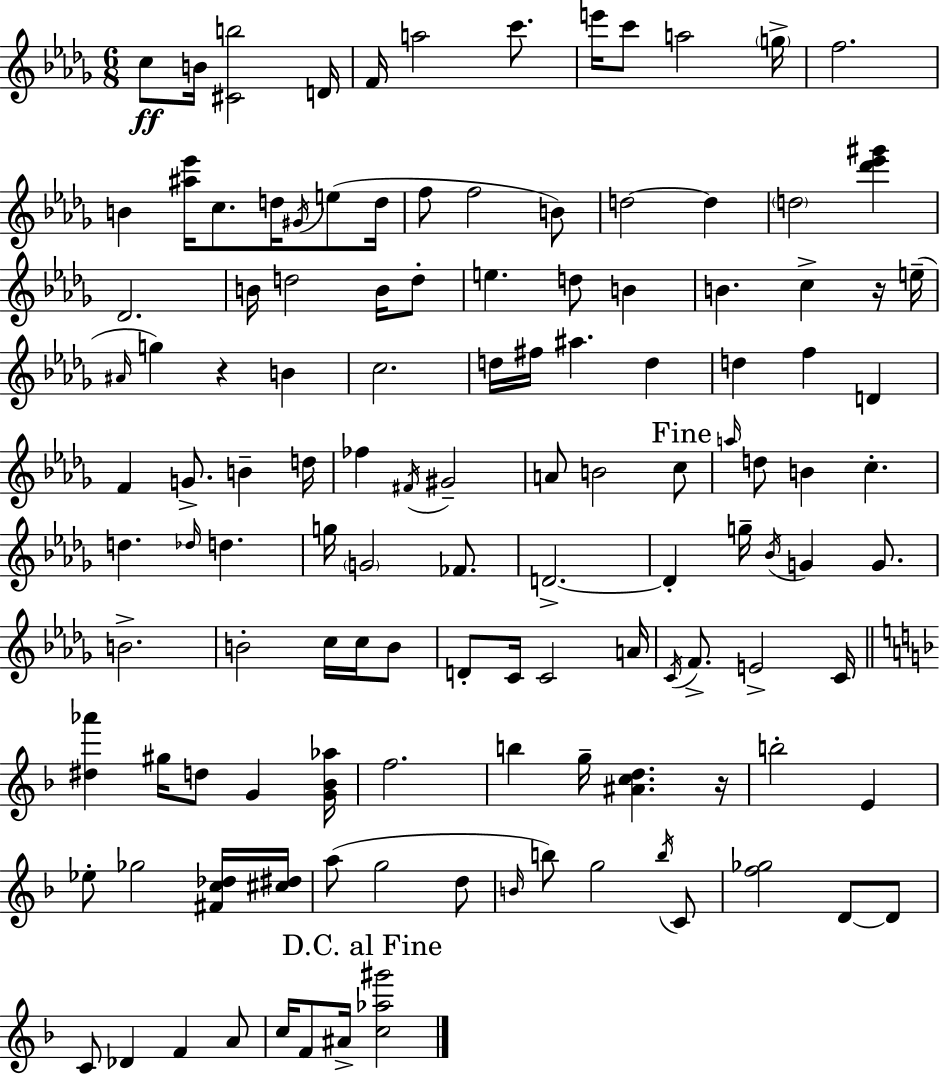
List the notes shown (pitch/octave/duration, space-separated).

C5/e B4/s [C#4,B5]/h D4/s F4/s A5/h C6/e. E6/s C6/e A5/h G5/s F5/h. B4/q [A#5,Eb6]/s C5/e. D5/s {G#4/s} E5/e D5/s F5/e F5/h B4/e D5/h D5/q D5/h [Db6,Eb6,G#6]/q Db4/h. B4/s D5/h B4/s D5/e E5/q. D5/e B4/q B4/q. C5/q R/s E5/s {A#4/s} G5/q R/q B4/q C5/h. D5/s F#5/s A#5/q. D5/q D5/q F5/q D4/q F4/q G4/e. B4/q D5/s Fb5/q {F#4/s} G#4/h A4/e B4/h C5/e {A5/s} D5/e B4/q C5/q. D5/q. {Db5/s} D5/q. G5/s G4/h Fb4/e. D4/h. D4/q G5/s {Bb4/s} G4/q G4/e. B4/h. B4/h C5/s C5/s B4/e D4/e C4/s C4/h A4/s {C4/s} F4/e. E4/h C4/s [D#5,Ab6]/q G#5/s D5/e G4/q [G4,Bb4,Ab5]/s F5/h. B5/q G5/s [A#4,C5,D5]/q. R/s B5/h E4/q Eb5/e Gb5/h [F#4,C5,Db5]/s [C#5,D#5]/s A5/e G5/h D5/e {B4/s} B5/e G5/h {B5/s} C4/e [F5,Gb5]/h D4/e D4/e C4/e Db4/q F4/q A4/e C5/s F4/e A#4/s [C5,Ab5,G#6]/h